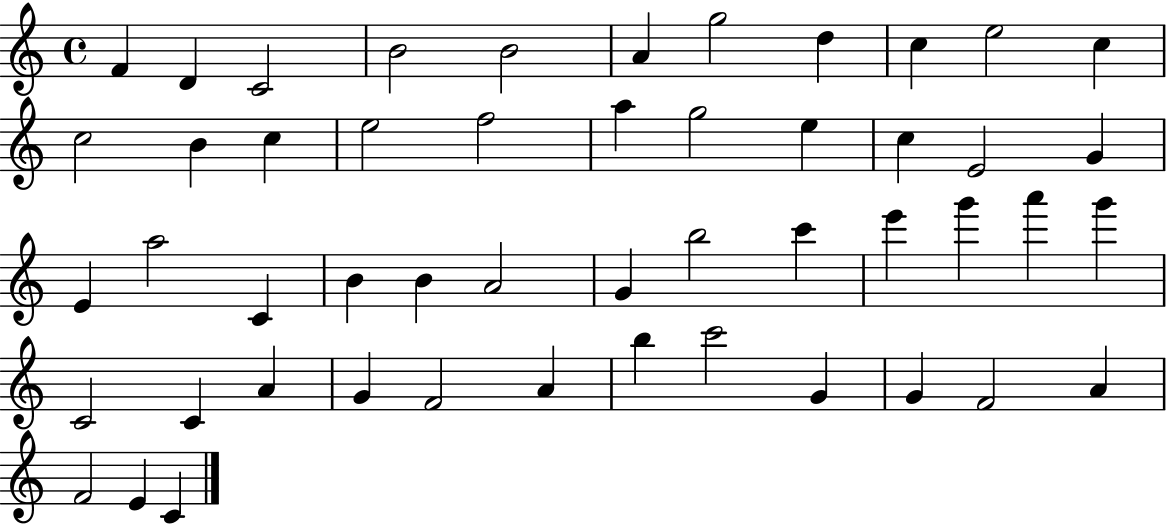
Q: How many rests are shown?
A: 0